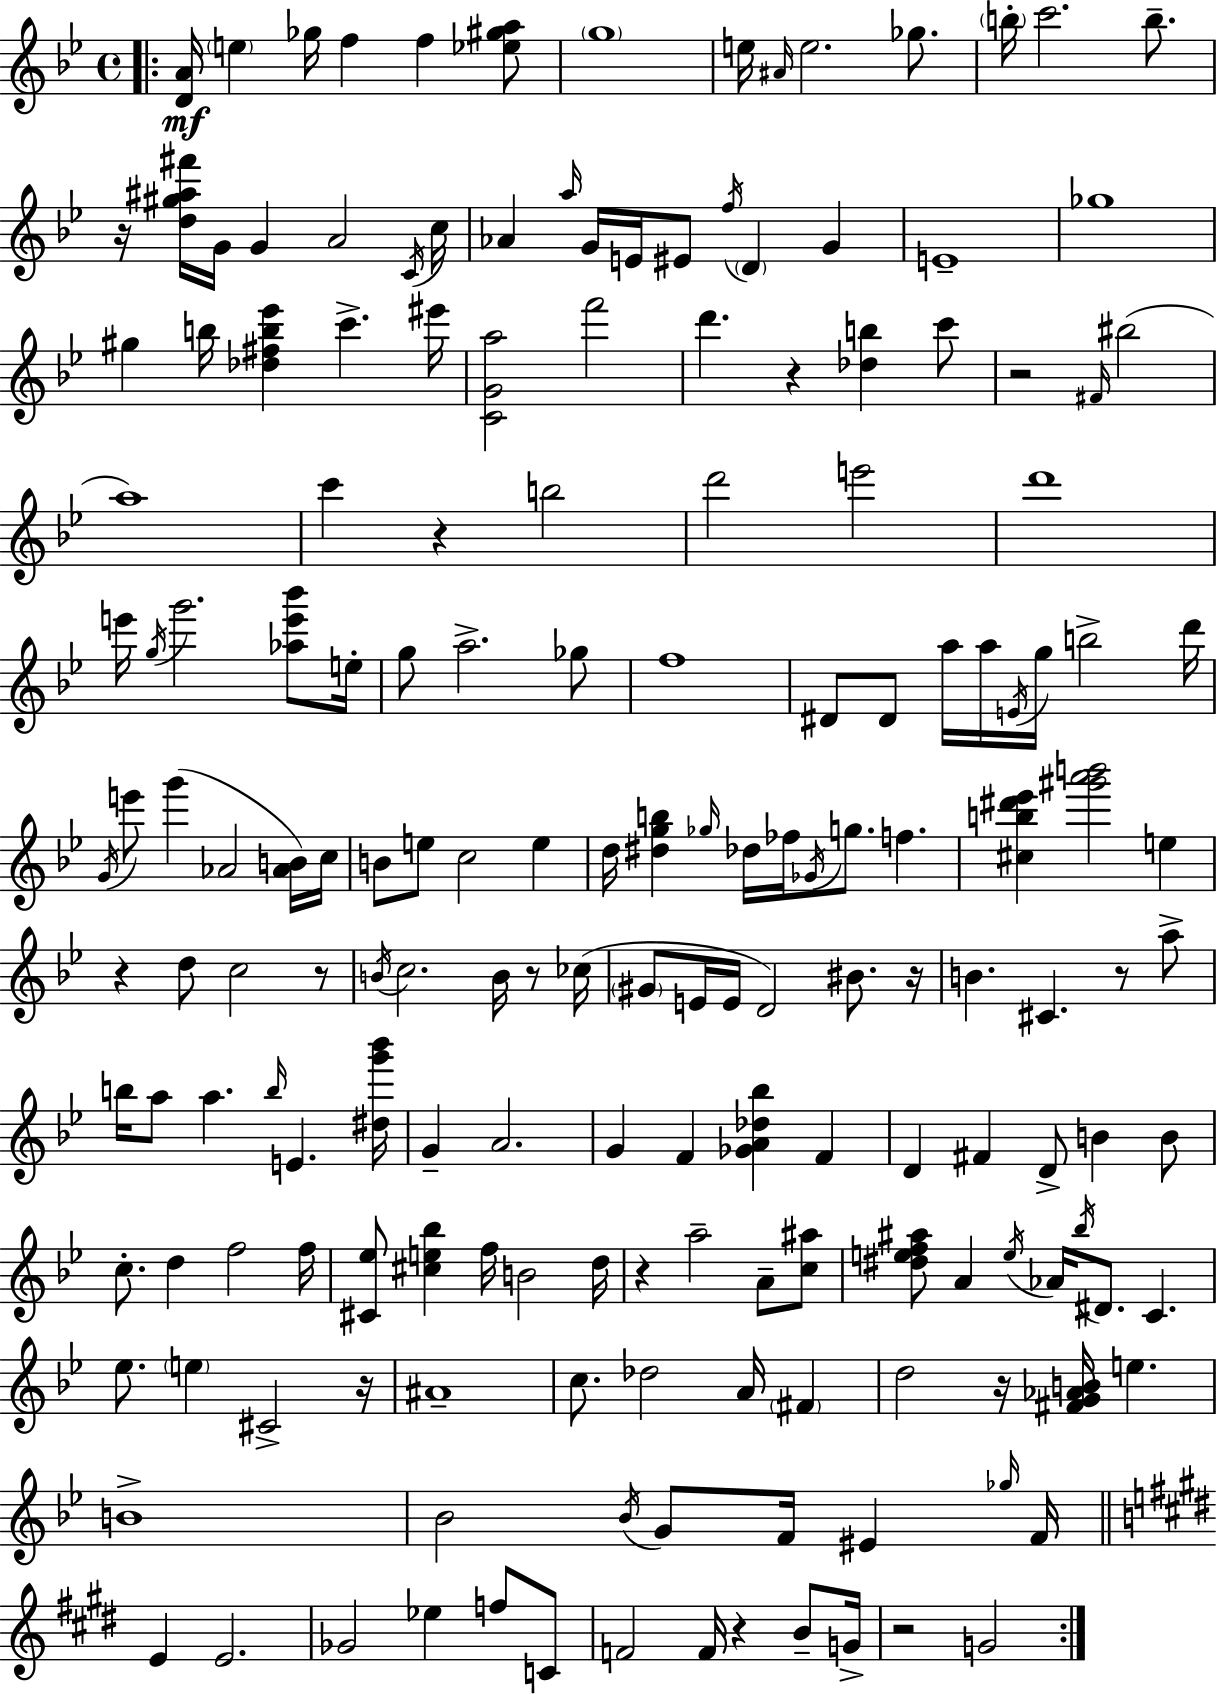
{
  \clef treble
  \time 4/4
  \defaultTimeSignature
  \key g \minor
  \repeat volta 2 { \bar ".|:" <d' a'>16\mf \parenthesize e''4 ges''16 f''4 f''4 <ees'' gis'' a''>8 | \parenthesize g''1 | e''16 \grace { ais'16 } e''2. ges''8. | \parenthesize b''16-. c'''2. b''8.-- | \break r16 <d'' gis'' ais'' fis'''>16 g'16 g'4 a'2 \acciaccatura { c'16 } c''16 | aes'4 \grace { a''16 } g'16 e'16 eis'8 \acciaccatura { f''16 } \parenthesize d'4 g'4 | e'1-- | ges''1 | \break gis''4 b''16 <des'' fis'' b'' ees'''>4 c'''4.-> eis'''16 | <c' g' a''>2 f'''2 | d'''4. r4 <des'' b''>4 c'''8 | r2 \grace { fis'16 }( bis''2 | \break a''1) | c'''4 r4 b''2 | d'''2 e'''2 | d'''1 | \break e'''16 \acciaccatura { g''16 } g'''2. <aes'' e''' bes'''>8 e''16-. | g''8 a''2.-> ges''8 | f''1 | dis'8 dis'8 a''16 a''16 \acciaccatura { e'16 } g''16 b''2-> d'''16 | \break \acciaccatura { g'16 } e'''8 g'''4( aes'2 <aes' b'>16) c''16 | b'8 e''8 c''2 e''4 | d''16 <dis'' g'' b''>4 \grace { ges''16 } des''16 fes''16 \acciaccatura { ges'16 } g''8. f''4. | <cis'' b'' dis''' ees'''>4 <gis''' a''' b'''>2 e''4 | \break r4 d''8 c''2 r8 | \acciaccatura { b'16 } c''2. b'16 r8 ces''16( | \parenthesize gis'8 e'16 e'16 d'2) bis'8. r16 | b'4. cis'4. r8 a''8-> | \break b''16 a''8 a''4. \grace { b''16 } e'4. <dis'' g''' bes'''>16 | g'4-- a'2. | g'4 f'4 <ges' a' des'' bes''>4 f'4 | d'4 fis'4 d'8-> b'4 b'8 | \break c''8.-. d''4 f''2 f''16 | <cis' ees''>8 <cis'' e'' bes''>4 f''16 b'2 d''16 | r4 a''2-- a'8-- <c'' ais''>8 | <dis'' e'' f'' ais''>8 a'4 \acciaccatura { e''16 } aes'16 \acciaccatura { bes''16 } dis'8. c'4. | \break ees''8. \parenthesize e''4 cis'2-> r16 | ais'1-- | c''8. des''2 a'16 \parenthesize fis'4 | d''2 r16 <fis' g' aes' b'>16 e''4. | \break b'1-> | bes'2 \acciaccatura { bes'16 } g'8 f'16 eis'4 \grace { ges''16 } f'16 | \bar "||" \break \key e \major e'4 e'2. | ges'2 ees''4 f''8 c'8 | f'2 f'16 r4 b'8-- g'16-> | r2 g'2 | \break }
}